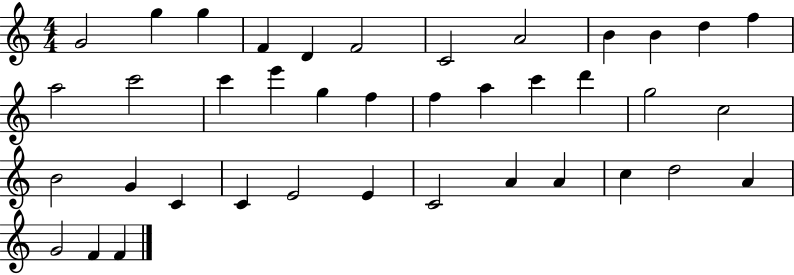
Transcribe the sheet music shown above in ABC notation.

X:1
T:
M:4/4
L:1/8
K:C
G4 g2 g2 | F2 D2 F4 | C4 A4 | B2 B2 d2 f2 |
a4 c'4 | c'2 e'2 g2 f2 | f2 a2 c'2 d'2 | g4 c4 |
B4 G2 C2 | C2 E4 E2 | C4 A2 A2 | c2 d4 A2 |
G4 F2 F2 |]